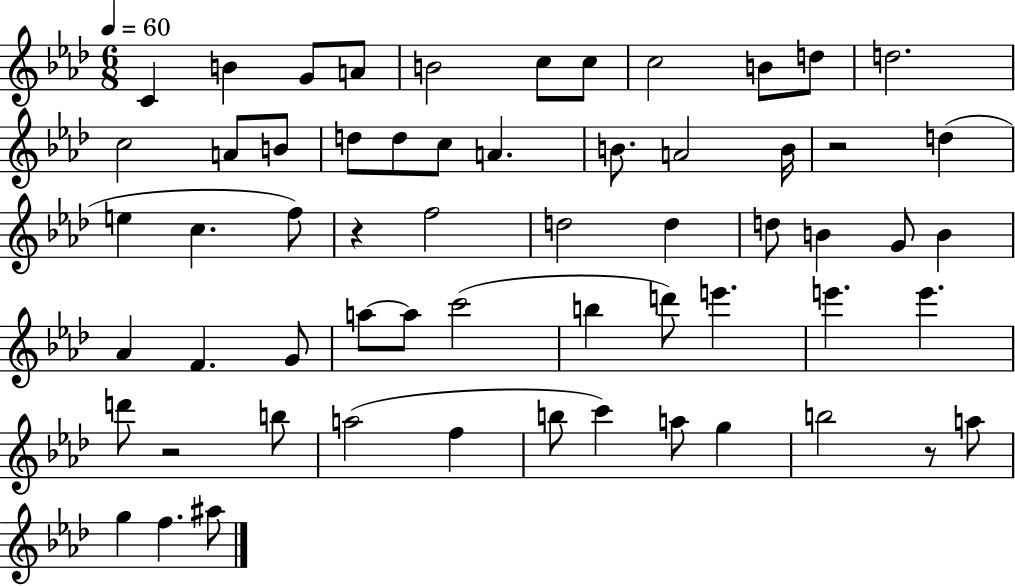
X:1
T:
M:6/8
L:1/8
Q:1/4=60
K:Ab
C2 =B2 G =A | =B4 c c | c4 =B =d | =d6 |
c4 =A =B | =d =d c =A3 | =B3/2 =A4 =B/2 | z4 (=d2 |
=e2 c3 f) | z2 f4 | =d4 =d2 | =d =B2 G =B2 |
A2 F3 G | =a- =a (c'4 | =b2 =d') =e'3 | =e'3 =e'3 |
=d' z4 =b | (=a4 f2 | =b c'2) =a g2 | =b4 z =a |
g2 f3 ^a |]